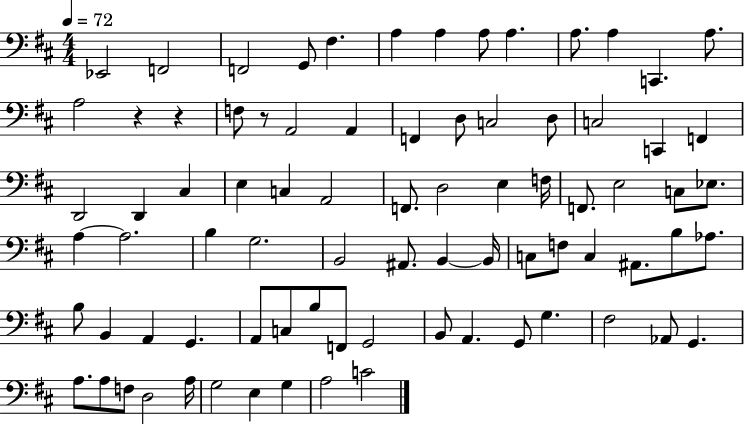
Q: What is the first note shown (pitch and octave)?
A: Eb2